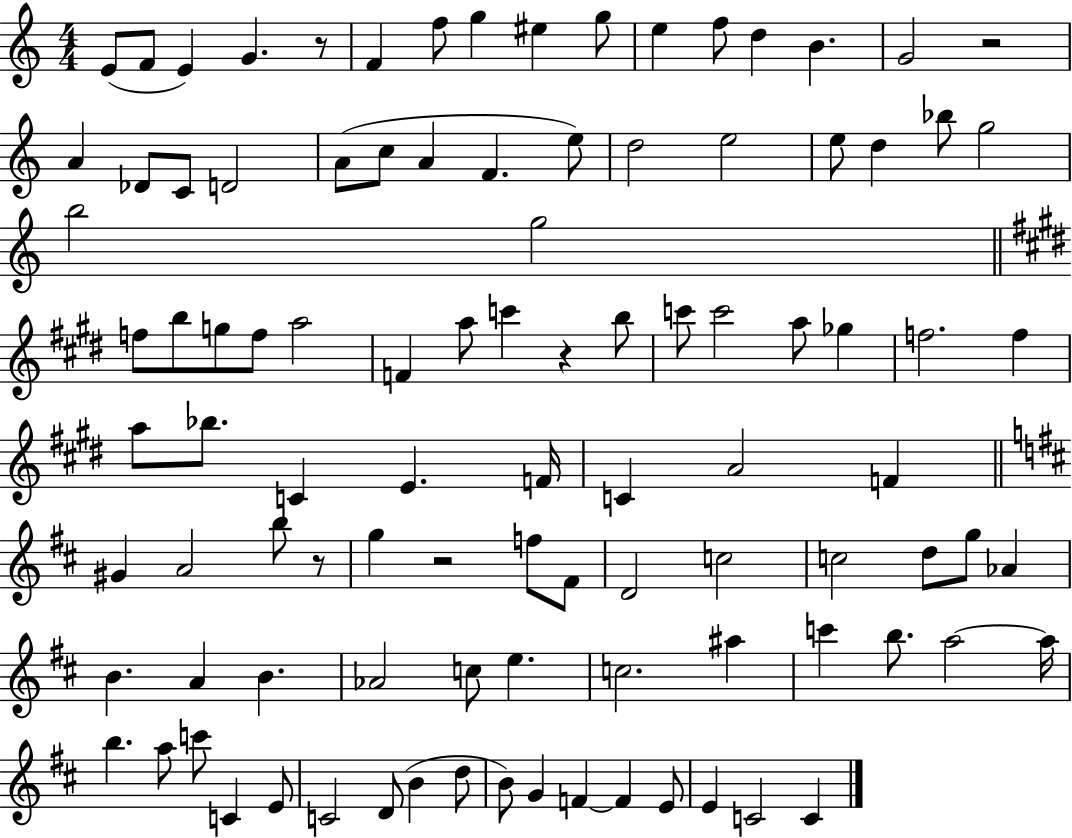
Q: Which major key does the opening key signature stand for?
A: C major